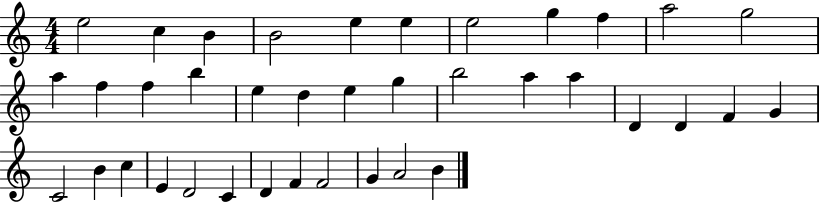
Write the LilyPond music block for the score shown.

{
  \clef treble
  \numericTimeSignature
  \time 4/4
  \key c \major
  e''2 c''4 b'4 | b'2 e''4 e''4 | e''2 g''4 f''4 | a''2 g''2 | \break a''4 f''4 f''4 b''4 | e''4 d''4 e''4 g''4 | b''2 a''4 a''4 | d'4 d'4 f'4 g'4 | \break c'2 b'4 c''4 | e'4 d'2 c'4 | d'4 f'4 f'2 | g'4 a'2 b'4 | \break \bar "|."
}